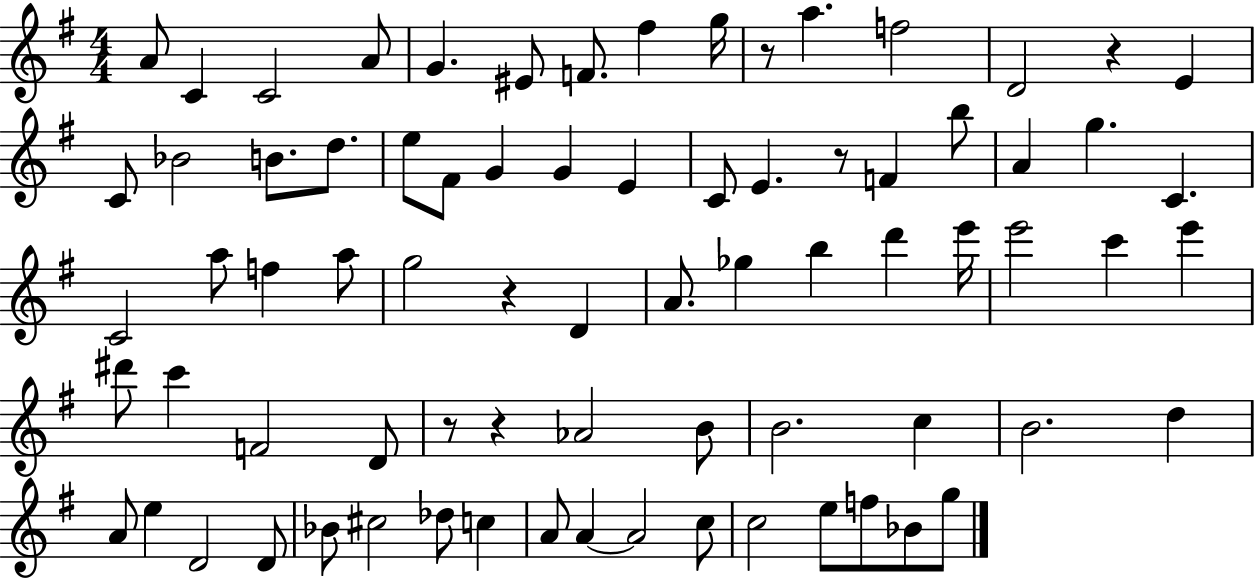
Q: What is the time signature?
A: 4/4